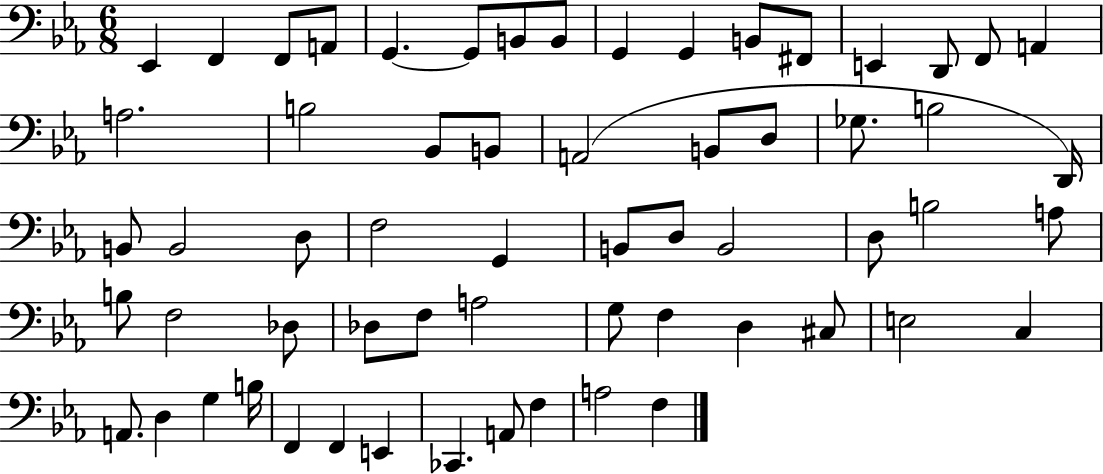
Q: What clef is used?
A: bass